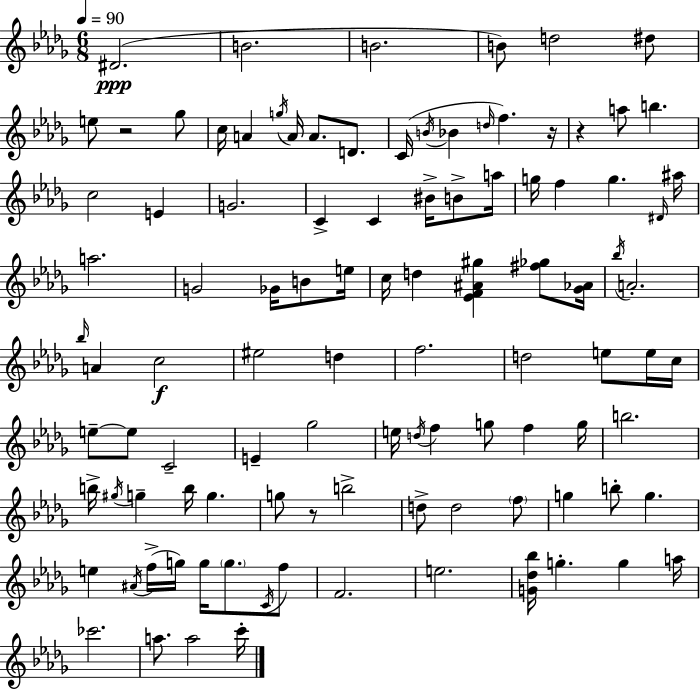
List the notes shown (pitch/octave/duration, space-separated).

D#4/h. B4/h. B4/h. B4/e D5/h D#5/e E5/e R/h Gb5/e C5/s A4/q {G5/s} A4/s A4/e. D4/e. C4/s {B4/s} Bb4/q {D5/s} F5/q. R/s R/q A5/e B5/q. C5/h E4/q G4/h. C4/q C4/q B#4/s B4/e A5/s G5/s F5/q G5/q. {D#4/s} A#5/s A5/h. G4/h Gb4/s B4/e E5/s C5/s D5/q [Eb4,F4,A#4,G#5]/q [F#5,Gb5]/e [Gb4,Ab4]/s {Bb5/s} A4/h. {Bb5/s} A4/q C5/h E#5/h D5/q F5/h. D5/h E5/e E5/s C5/s E5/e E5/e C4/h E4/q Gb5/h E5/s {D5/s} F5/q G5/e F5/q G5/s B5/h. B5/s {G#5/s} G5/q B5/s G5/q. G5/e R/e B5/h D5/e D5/h F5/e G5/q B5/e G5/q. E5/q {A#4/s} F5/s G5/s G5/s G5/e. {C4/s} F5/e F4/h. E5/h. [G4,Db5,Bb5]/s G5/q. G5/q A5/s Cb6/h. A5/e. A5/h C6/s